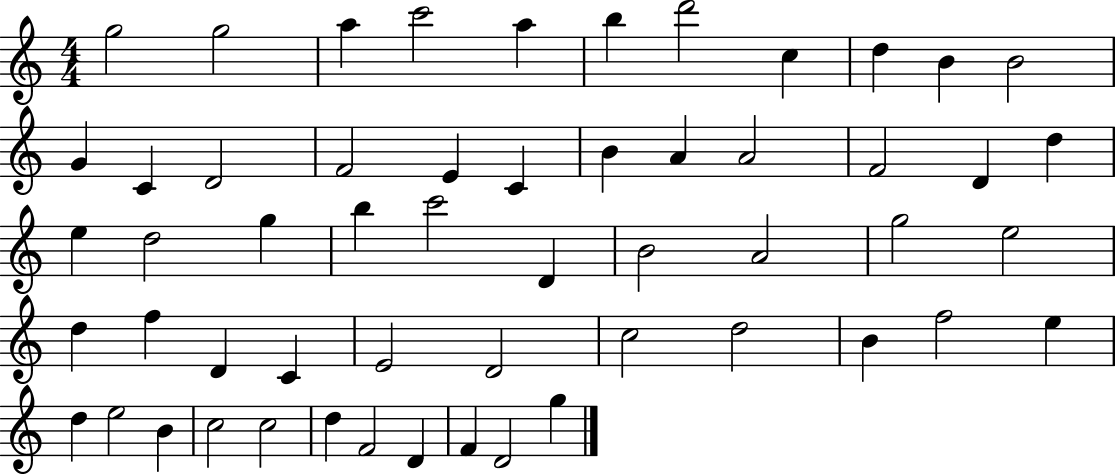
{
  \clef treble
  \numericTimeSignature
  \time 4/4
  \key c \major
  g''2 g''2 | a''4 c'''2 a''4 | b''4 d'''2 c''4 | d''4 b'4 b'2 | \break g'4 c'4 d'2 | f'2 e'4 c'4 | b'4 a'4 a'2 | f'2 d'4 d''4 | \break e''4 d''2 g''4 | b''4 c'''2 d'4 | b'2 a'2 | g''2 e''2 | \break d''4 f''4 d'4 c'4 | e'2 d'2 | c''2 d''2 | b'4 f''2 e''4 | \break d''4 e''2 b'4 | c''2 c''2 | d''4 f'2 d'4 | f'4 d'2 g''4 | \break \bar "|."
}